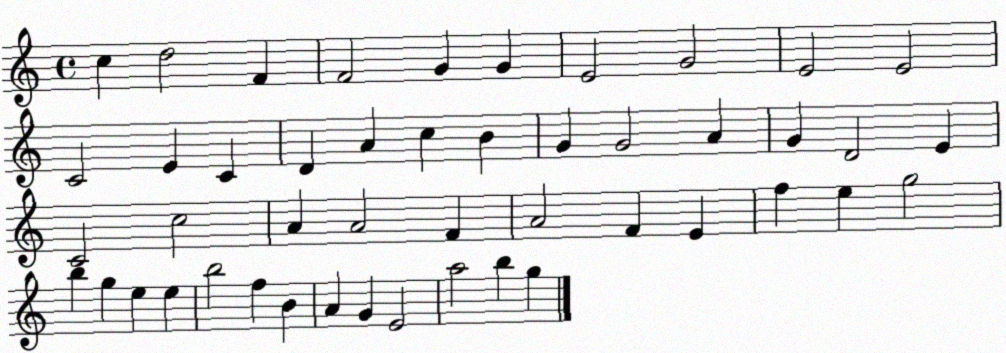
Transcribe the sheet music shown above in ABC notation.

X:1
T:
M:C
L:1/8
K:C
c2 d4 F2 | F4 G2 G2 | E4 G4 | E4 E4 |
C4 E2 C2 | D2 A2 c2 B2 | G2 G4 A2 | G2 D4 E2 |
C4 c4 | A2 A4 F2 | A4 F2 E2 | f2 e2 g4 |
b2 g2 e2 e2 | b4 f2 B2 | A2 G2 E4 | a4 b2 g2 |]